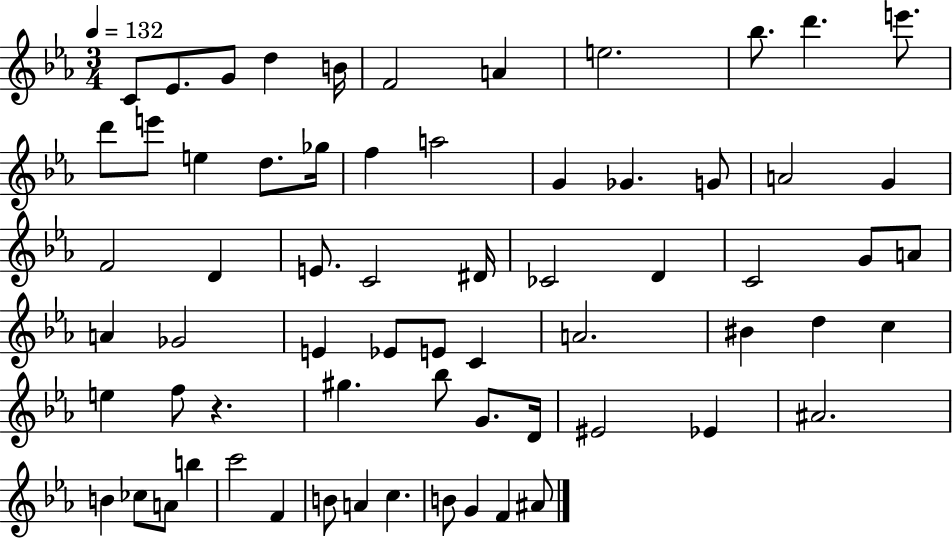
C4/e Eb4/e. G4/e D5/q B4/s F4/h A4/q E5/h. Bb5/e. D6/q. E6/e. D6/e E6/e E5/q D5/e. Gb5/s F5/q A5/h G4/q Gb4/q. G4/e A4/h G4/q F4/h D4/q E4/e. C4/h D#4/s Cb4/h D4/q C4/h G4/e A4/e A4/q Gb4/h E4/q Eb4/e E4/e C4/q A4/h. B#4/q D5/q C5/q E5/q F5/e R/q. G#5/q. Bb5/e G4/e. D4/s E#4/h Eb4/q A#4/h. B4/q Cb5/e A4/e B5/q C6/h F4/q B4/e A4/q C5/q. B4/e G4/q F4/q A#4/e